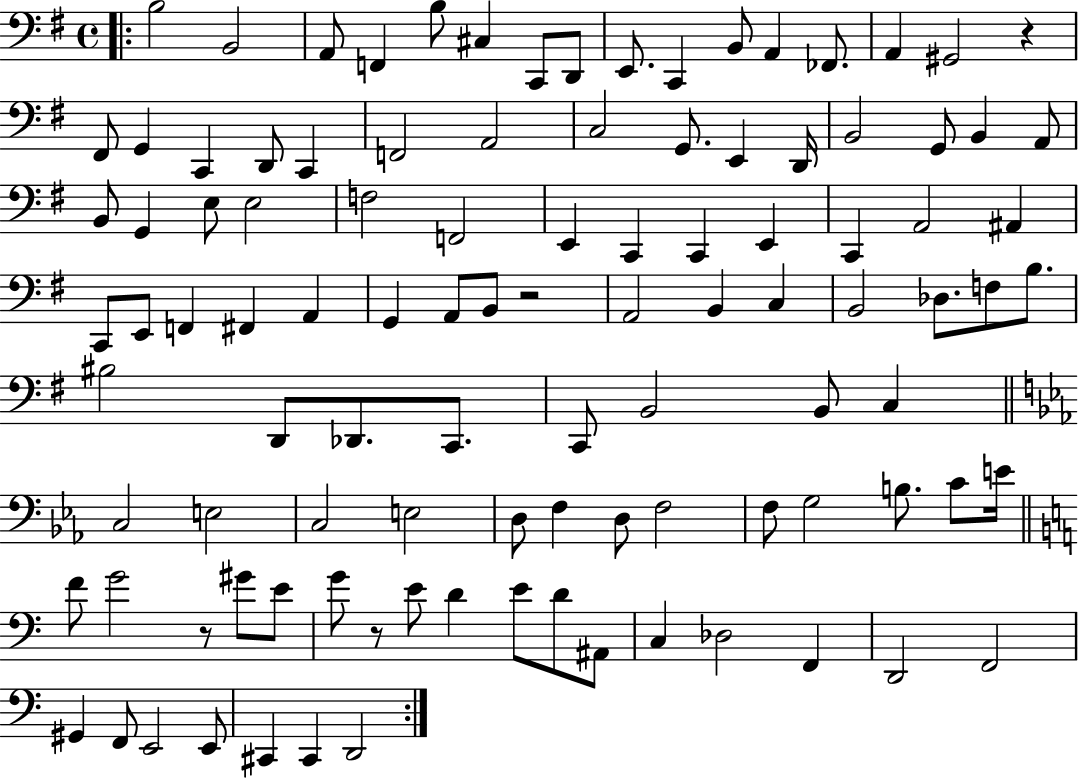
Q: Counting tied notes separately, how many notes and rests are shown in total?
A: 105